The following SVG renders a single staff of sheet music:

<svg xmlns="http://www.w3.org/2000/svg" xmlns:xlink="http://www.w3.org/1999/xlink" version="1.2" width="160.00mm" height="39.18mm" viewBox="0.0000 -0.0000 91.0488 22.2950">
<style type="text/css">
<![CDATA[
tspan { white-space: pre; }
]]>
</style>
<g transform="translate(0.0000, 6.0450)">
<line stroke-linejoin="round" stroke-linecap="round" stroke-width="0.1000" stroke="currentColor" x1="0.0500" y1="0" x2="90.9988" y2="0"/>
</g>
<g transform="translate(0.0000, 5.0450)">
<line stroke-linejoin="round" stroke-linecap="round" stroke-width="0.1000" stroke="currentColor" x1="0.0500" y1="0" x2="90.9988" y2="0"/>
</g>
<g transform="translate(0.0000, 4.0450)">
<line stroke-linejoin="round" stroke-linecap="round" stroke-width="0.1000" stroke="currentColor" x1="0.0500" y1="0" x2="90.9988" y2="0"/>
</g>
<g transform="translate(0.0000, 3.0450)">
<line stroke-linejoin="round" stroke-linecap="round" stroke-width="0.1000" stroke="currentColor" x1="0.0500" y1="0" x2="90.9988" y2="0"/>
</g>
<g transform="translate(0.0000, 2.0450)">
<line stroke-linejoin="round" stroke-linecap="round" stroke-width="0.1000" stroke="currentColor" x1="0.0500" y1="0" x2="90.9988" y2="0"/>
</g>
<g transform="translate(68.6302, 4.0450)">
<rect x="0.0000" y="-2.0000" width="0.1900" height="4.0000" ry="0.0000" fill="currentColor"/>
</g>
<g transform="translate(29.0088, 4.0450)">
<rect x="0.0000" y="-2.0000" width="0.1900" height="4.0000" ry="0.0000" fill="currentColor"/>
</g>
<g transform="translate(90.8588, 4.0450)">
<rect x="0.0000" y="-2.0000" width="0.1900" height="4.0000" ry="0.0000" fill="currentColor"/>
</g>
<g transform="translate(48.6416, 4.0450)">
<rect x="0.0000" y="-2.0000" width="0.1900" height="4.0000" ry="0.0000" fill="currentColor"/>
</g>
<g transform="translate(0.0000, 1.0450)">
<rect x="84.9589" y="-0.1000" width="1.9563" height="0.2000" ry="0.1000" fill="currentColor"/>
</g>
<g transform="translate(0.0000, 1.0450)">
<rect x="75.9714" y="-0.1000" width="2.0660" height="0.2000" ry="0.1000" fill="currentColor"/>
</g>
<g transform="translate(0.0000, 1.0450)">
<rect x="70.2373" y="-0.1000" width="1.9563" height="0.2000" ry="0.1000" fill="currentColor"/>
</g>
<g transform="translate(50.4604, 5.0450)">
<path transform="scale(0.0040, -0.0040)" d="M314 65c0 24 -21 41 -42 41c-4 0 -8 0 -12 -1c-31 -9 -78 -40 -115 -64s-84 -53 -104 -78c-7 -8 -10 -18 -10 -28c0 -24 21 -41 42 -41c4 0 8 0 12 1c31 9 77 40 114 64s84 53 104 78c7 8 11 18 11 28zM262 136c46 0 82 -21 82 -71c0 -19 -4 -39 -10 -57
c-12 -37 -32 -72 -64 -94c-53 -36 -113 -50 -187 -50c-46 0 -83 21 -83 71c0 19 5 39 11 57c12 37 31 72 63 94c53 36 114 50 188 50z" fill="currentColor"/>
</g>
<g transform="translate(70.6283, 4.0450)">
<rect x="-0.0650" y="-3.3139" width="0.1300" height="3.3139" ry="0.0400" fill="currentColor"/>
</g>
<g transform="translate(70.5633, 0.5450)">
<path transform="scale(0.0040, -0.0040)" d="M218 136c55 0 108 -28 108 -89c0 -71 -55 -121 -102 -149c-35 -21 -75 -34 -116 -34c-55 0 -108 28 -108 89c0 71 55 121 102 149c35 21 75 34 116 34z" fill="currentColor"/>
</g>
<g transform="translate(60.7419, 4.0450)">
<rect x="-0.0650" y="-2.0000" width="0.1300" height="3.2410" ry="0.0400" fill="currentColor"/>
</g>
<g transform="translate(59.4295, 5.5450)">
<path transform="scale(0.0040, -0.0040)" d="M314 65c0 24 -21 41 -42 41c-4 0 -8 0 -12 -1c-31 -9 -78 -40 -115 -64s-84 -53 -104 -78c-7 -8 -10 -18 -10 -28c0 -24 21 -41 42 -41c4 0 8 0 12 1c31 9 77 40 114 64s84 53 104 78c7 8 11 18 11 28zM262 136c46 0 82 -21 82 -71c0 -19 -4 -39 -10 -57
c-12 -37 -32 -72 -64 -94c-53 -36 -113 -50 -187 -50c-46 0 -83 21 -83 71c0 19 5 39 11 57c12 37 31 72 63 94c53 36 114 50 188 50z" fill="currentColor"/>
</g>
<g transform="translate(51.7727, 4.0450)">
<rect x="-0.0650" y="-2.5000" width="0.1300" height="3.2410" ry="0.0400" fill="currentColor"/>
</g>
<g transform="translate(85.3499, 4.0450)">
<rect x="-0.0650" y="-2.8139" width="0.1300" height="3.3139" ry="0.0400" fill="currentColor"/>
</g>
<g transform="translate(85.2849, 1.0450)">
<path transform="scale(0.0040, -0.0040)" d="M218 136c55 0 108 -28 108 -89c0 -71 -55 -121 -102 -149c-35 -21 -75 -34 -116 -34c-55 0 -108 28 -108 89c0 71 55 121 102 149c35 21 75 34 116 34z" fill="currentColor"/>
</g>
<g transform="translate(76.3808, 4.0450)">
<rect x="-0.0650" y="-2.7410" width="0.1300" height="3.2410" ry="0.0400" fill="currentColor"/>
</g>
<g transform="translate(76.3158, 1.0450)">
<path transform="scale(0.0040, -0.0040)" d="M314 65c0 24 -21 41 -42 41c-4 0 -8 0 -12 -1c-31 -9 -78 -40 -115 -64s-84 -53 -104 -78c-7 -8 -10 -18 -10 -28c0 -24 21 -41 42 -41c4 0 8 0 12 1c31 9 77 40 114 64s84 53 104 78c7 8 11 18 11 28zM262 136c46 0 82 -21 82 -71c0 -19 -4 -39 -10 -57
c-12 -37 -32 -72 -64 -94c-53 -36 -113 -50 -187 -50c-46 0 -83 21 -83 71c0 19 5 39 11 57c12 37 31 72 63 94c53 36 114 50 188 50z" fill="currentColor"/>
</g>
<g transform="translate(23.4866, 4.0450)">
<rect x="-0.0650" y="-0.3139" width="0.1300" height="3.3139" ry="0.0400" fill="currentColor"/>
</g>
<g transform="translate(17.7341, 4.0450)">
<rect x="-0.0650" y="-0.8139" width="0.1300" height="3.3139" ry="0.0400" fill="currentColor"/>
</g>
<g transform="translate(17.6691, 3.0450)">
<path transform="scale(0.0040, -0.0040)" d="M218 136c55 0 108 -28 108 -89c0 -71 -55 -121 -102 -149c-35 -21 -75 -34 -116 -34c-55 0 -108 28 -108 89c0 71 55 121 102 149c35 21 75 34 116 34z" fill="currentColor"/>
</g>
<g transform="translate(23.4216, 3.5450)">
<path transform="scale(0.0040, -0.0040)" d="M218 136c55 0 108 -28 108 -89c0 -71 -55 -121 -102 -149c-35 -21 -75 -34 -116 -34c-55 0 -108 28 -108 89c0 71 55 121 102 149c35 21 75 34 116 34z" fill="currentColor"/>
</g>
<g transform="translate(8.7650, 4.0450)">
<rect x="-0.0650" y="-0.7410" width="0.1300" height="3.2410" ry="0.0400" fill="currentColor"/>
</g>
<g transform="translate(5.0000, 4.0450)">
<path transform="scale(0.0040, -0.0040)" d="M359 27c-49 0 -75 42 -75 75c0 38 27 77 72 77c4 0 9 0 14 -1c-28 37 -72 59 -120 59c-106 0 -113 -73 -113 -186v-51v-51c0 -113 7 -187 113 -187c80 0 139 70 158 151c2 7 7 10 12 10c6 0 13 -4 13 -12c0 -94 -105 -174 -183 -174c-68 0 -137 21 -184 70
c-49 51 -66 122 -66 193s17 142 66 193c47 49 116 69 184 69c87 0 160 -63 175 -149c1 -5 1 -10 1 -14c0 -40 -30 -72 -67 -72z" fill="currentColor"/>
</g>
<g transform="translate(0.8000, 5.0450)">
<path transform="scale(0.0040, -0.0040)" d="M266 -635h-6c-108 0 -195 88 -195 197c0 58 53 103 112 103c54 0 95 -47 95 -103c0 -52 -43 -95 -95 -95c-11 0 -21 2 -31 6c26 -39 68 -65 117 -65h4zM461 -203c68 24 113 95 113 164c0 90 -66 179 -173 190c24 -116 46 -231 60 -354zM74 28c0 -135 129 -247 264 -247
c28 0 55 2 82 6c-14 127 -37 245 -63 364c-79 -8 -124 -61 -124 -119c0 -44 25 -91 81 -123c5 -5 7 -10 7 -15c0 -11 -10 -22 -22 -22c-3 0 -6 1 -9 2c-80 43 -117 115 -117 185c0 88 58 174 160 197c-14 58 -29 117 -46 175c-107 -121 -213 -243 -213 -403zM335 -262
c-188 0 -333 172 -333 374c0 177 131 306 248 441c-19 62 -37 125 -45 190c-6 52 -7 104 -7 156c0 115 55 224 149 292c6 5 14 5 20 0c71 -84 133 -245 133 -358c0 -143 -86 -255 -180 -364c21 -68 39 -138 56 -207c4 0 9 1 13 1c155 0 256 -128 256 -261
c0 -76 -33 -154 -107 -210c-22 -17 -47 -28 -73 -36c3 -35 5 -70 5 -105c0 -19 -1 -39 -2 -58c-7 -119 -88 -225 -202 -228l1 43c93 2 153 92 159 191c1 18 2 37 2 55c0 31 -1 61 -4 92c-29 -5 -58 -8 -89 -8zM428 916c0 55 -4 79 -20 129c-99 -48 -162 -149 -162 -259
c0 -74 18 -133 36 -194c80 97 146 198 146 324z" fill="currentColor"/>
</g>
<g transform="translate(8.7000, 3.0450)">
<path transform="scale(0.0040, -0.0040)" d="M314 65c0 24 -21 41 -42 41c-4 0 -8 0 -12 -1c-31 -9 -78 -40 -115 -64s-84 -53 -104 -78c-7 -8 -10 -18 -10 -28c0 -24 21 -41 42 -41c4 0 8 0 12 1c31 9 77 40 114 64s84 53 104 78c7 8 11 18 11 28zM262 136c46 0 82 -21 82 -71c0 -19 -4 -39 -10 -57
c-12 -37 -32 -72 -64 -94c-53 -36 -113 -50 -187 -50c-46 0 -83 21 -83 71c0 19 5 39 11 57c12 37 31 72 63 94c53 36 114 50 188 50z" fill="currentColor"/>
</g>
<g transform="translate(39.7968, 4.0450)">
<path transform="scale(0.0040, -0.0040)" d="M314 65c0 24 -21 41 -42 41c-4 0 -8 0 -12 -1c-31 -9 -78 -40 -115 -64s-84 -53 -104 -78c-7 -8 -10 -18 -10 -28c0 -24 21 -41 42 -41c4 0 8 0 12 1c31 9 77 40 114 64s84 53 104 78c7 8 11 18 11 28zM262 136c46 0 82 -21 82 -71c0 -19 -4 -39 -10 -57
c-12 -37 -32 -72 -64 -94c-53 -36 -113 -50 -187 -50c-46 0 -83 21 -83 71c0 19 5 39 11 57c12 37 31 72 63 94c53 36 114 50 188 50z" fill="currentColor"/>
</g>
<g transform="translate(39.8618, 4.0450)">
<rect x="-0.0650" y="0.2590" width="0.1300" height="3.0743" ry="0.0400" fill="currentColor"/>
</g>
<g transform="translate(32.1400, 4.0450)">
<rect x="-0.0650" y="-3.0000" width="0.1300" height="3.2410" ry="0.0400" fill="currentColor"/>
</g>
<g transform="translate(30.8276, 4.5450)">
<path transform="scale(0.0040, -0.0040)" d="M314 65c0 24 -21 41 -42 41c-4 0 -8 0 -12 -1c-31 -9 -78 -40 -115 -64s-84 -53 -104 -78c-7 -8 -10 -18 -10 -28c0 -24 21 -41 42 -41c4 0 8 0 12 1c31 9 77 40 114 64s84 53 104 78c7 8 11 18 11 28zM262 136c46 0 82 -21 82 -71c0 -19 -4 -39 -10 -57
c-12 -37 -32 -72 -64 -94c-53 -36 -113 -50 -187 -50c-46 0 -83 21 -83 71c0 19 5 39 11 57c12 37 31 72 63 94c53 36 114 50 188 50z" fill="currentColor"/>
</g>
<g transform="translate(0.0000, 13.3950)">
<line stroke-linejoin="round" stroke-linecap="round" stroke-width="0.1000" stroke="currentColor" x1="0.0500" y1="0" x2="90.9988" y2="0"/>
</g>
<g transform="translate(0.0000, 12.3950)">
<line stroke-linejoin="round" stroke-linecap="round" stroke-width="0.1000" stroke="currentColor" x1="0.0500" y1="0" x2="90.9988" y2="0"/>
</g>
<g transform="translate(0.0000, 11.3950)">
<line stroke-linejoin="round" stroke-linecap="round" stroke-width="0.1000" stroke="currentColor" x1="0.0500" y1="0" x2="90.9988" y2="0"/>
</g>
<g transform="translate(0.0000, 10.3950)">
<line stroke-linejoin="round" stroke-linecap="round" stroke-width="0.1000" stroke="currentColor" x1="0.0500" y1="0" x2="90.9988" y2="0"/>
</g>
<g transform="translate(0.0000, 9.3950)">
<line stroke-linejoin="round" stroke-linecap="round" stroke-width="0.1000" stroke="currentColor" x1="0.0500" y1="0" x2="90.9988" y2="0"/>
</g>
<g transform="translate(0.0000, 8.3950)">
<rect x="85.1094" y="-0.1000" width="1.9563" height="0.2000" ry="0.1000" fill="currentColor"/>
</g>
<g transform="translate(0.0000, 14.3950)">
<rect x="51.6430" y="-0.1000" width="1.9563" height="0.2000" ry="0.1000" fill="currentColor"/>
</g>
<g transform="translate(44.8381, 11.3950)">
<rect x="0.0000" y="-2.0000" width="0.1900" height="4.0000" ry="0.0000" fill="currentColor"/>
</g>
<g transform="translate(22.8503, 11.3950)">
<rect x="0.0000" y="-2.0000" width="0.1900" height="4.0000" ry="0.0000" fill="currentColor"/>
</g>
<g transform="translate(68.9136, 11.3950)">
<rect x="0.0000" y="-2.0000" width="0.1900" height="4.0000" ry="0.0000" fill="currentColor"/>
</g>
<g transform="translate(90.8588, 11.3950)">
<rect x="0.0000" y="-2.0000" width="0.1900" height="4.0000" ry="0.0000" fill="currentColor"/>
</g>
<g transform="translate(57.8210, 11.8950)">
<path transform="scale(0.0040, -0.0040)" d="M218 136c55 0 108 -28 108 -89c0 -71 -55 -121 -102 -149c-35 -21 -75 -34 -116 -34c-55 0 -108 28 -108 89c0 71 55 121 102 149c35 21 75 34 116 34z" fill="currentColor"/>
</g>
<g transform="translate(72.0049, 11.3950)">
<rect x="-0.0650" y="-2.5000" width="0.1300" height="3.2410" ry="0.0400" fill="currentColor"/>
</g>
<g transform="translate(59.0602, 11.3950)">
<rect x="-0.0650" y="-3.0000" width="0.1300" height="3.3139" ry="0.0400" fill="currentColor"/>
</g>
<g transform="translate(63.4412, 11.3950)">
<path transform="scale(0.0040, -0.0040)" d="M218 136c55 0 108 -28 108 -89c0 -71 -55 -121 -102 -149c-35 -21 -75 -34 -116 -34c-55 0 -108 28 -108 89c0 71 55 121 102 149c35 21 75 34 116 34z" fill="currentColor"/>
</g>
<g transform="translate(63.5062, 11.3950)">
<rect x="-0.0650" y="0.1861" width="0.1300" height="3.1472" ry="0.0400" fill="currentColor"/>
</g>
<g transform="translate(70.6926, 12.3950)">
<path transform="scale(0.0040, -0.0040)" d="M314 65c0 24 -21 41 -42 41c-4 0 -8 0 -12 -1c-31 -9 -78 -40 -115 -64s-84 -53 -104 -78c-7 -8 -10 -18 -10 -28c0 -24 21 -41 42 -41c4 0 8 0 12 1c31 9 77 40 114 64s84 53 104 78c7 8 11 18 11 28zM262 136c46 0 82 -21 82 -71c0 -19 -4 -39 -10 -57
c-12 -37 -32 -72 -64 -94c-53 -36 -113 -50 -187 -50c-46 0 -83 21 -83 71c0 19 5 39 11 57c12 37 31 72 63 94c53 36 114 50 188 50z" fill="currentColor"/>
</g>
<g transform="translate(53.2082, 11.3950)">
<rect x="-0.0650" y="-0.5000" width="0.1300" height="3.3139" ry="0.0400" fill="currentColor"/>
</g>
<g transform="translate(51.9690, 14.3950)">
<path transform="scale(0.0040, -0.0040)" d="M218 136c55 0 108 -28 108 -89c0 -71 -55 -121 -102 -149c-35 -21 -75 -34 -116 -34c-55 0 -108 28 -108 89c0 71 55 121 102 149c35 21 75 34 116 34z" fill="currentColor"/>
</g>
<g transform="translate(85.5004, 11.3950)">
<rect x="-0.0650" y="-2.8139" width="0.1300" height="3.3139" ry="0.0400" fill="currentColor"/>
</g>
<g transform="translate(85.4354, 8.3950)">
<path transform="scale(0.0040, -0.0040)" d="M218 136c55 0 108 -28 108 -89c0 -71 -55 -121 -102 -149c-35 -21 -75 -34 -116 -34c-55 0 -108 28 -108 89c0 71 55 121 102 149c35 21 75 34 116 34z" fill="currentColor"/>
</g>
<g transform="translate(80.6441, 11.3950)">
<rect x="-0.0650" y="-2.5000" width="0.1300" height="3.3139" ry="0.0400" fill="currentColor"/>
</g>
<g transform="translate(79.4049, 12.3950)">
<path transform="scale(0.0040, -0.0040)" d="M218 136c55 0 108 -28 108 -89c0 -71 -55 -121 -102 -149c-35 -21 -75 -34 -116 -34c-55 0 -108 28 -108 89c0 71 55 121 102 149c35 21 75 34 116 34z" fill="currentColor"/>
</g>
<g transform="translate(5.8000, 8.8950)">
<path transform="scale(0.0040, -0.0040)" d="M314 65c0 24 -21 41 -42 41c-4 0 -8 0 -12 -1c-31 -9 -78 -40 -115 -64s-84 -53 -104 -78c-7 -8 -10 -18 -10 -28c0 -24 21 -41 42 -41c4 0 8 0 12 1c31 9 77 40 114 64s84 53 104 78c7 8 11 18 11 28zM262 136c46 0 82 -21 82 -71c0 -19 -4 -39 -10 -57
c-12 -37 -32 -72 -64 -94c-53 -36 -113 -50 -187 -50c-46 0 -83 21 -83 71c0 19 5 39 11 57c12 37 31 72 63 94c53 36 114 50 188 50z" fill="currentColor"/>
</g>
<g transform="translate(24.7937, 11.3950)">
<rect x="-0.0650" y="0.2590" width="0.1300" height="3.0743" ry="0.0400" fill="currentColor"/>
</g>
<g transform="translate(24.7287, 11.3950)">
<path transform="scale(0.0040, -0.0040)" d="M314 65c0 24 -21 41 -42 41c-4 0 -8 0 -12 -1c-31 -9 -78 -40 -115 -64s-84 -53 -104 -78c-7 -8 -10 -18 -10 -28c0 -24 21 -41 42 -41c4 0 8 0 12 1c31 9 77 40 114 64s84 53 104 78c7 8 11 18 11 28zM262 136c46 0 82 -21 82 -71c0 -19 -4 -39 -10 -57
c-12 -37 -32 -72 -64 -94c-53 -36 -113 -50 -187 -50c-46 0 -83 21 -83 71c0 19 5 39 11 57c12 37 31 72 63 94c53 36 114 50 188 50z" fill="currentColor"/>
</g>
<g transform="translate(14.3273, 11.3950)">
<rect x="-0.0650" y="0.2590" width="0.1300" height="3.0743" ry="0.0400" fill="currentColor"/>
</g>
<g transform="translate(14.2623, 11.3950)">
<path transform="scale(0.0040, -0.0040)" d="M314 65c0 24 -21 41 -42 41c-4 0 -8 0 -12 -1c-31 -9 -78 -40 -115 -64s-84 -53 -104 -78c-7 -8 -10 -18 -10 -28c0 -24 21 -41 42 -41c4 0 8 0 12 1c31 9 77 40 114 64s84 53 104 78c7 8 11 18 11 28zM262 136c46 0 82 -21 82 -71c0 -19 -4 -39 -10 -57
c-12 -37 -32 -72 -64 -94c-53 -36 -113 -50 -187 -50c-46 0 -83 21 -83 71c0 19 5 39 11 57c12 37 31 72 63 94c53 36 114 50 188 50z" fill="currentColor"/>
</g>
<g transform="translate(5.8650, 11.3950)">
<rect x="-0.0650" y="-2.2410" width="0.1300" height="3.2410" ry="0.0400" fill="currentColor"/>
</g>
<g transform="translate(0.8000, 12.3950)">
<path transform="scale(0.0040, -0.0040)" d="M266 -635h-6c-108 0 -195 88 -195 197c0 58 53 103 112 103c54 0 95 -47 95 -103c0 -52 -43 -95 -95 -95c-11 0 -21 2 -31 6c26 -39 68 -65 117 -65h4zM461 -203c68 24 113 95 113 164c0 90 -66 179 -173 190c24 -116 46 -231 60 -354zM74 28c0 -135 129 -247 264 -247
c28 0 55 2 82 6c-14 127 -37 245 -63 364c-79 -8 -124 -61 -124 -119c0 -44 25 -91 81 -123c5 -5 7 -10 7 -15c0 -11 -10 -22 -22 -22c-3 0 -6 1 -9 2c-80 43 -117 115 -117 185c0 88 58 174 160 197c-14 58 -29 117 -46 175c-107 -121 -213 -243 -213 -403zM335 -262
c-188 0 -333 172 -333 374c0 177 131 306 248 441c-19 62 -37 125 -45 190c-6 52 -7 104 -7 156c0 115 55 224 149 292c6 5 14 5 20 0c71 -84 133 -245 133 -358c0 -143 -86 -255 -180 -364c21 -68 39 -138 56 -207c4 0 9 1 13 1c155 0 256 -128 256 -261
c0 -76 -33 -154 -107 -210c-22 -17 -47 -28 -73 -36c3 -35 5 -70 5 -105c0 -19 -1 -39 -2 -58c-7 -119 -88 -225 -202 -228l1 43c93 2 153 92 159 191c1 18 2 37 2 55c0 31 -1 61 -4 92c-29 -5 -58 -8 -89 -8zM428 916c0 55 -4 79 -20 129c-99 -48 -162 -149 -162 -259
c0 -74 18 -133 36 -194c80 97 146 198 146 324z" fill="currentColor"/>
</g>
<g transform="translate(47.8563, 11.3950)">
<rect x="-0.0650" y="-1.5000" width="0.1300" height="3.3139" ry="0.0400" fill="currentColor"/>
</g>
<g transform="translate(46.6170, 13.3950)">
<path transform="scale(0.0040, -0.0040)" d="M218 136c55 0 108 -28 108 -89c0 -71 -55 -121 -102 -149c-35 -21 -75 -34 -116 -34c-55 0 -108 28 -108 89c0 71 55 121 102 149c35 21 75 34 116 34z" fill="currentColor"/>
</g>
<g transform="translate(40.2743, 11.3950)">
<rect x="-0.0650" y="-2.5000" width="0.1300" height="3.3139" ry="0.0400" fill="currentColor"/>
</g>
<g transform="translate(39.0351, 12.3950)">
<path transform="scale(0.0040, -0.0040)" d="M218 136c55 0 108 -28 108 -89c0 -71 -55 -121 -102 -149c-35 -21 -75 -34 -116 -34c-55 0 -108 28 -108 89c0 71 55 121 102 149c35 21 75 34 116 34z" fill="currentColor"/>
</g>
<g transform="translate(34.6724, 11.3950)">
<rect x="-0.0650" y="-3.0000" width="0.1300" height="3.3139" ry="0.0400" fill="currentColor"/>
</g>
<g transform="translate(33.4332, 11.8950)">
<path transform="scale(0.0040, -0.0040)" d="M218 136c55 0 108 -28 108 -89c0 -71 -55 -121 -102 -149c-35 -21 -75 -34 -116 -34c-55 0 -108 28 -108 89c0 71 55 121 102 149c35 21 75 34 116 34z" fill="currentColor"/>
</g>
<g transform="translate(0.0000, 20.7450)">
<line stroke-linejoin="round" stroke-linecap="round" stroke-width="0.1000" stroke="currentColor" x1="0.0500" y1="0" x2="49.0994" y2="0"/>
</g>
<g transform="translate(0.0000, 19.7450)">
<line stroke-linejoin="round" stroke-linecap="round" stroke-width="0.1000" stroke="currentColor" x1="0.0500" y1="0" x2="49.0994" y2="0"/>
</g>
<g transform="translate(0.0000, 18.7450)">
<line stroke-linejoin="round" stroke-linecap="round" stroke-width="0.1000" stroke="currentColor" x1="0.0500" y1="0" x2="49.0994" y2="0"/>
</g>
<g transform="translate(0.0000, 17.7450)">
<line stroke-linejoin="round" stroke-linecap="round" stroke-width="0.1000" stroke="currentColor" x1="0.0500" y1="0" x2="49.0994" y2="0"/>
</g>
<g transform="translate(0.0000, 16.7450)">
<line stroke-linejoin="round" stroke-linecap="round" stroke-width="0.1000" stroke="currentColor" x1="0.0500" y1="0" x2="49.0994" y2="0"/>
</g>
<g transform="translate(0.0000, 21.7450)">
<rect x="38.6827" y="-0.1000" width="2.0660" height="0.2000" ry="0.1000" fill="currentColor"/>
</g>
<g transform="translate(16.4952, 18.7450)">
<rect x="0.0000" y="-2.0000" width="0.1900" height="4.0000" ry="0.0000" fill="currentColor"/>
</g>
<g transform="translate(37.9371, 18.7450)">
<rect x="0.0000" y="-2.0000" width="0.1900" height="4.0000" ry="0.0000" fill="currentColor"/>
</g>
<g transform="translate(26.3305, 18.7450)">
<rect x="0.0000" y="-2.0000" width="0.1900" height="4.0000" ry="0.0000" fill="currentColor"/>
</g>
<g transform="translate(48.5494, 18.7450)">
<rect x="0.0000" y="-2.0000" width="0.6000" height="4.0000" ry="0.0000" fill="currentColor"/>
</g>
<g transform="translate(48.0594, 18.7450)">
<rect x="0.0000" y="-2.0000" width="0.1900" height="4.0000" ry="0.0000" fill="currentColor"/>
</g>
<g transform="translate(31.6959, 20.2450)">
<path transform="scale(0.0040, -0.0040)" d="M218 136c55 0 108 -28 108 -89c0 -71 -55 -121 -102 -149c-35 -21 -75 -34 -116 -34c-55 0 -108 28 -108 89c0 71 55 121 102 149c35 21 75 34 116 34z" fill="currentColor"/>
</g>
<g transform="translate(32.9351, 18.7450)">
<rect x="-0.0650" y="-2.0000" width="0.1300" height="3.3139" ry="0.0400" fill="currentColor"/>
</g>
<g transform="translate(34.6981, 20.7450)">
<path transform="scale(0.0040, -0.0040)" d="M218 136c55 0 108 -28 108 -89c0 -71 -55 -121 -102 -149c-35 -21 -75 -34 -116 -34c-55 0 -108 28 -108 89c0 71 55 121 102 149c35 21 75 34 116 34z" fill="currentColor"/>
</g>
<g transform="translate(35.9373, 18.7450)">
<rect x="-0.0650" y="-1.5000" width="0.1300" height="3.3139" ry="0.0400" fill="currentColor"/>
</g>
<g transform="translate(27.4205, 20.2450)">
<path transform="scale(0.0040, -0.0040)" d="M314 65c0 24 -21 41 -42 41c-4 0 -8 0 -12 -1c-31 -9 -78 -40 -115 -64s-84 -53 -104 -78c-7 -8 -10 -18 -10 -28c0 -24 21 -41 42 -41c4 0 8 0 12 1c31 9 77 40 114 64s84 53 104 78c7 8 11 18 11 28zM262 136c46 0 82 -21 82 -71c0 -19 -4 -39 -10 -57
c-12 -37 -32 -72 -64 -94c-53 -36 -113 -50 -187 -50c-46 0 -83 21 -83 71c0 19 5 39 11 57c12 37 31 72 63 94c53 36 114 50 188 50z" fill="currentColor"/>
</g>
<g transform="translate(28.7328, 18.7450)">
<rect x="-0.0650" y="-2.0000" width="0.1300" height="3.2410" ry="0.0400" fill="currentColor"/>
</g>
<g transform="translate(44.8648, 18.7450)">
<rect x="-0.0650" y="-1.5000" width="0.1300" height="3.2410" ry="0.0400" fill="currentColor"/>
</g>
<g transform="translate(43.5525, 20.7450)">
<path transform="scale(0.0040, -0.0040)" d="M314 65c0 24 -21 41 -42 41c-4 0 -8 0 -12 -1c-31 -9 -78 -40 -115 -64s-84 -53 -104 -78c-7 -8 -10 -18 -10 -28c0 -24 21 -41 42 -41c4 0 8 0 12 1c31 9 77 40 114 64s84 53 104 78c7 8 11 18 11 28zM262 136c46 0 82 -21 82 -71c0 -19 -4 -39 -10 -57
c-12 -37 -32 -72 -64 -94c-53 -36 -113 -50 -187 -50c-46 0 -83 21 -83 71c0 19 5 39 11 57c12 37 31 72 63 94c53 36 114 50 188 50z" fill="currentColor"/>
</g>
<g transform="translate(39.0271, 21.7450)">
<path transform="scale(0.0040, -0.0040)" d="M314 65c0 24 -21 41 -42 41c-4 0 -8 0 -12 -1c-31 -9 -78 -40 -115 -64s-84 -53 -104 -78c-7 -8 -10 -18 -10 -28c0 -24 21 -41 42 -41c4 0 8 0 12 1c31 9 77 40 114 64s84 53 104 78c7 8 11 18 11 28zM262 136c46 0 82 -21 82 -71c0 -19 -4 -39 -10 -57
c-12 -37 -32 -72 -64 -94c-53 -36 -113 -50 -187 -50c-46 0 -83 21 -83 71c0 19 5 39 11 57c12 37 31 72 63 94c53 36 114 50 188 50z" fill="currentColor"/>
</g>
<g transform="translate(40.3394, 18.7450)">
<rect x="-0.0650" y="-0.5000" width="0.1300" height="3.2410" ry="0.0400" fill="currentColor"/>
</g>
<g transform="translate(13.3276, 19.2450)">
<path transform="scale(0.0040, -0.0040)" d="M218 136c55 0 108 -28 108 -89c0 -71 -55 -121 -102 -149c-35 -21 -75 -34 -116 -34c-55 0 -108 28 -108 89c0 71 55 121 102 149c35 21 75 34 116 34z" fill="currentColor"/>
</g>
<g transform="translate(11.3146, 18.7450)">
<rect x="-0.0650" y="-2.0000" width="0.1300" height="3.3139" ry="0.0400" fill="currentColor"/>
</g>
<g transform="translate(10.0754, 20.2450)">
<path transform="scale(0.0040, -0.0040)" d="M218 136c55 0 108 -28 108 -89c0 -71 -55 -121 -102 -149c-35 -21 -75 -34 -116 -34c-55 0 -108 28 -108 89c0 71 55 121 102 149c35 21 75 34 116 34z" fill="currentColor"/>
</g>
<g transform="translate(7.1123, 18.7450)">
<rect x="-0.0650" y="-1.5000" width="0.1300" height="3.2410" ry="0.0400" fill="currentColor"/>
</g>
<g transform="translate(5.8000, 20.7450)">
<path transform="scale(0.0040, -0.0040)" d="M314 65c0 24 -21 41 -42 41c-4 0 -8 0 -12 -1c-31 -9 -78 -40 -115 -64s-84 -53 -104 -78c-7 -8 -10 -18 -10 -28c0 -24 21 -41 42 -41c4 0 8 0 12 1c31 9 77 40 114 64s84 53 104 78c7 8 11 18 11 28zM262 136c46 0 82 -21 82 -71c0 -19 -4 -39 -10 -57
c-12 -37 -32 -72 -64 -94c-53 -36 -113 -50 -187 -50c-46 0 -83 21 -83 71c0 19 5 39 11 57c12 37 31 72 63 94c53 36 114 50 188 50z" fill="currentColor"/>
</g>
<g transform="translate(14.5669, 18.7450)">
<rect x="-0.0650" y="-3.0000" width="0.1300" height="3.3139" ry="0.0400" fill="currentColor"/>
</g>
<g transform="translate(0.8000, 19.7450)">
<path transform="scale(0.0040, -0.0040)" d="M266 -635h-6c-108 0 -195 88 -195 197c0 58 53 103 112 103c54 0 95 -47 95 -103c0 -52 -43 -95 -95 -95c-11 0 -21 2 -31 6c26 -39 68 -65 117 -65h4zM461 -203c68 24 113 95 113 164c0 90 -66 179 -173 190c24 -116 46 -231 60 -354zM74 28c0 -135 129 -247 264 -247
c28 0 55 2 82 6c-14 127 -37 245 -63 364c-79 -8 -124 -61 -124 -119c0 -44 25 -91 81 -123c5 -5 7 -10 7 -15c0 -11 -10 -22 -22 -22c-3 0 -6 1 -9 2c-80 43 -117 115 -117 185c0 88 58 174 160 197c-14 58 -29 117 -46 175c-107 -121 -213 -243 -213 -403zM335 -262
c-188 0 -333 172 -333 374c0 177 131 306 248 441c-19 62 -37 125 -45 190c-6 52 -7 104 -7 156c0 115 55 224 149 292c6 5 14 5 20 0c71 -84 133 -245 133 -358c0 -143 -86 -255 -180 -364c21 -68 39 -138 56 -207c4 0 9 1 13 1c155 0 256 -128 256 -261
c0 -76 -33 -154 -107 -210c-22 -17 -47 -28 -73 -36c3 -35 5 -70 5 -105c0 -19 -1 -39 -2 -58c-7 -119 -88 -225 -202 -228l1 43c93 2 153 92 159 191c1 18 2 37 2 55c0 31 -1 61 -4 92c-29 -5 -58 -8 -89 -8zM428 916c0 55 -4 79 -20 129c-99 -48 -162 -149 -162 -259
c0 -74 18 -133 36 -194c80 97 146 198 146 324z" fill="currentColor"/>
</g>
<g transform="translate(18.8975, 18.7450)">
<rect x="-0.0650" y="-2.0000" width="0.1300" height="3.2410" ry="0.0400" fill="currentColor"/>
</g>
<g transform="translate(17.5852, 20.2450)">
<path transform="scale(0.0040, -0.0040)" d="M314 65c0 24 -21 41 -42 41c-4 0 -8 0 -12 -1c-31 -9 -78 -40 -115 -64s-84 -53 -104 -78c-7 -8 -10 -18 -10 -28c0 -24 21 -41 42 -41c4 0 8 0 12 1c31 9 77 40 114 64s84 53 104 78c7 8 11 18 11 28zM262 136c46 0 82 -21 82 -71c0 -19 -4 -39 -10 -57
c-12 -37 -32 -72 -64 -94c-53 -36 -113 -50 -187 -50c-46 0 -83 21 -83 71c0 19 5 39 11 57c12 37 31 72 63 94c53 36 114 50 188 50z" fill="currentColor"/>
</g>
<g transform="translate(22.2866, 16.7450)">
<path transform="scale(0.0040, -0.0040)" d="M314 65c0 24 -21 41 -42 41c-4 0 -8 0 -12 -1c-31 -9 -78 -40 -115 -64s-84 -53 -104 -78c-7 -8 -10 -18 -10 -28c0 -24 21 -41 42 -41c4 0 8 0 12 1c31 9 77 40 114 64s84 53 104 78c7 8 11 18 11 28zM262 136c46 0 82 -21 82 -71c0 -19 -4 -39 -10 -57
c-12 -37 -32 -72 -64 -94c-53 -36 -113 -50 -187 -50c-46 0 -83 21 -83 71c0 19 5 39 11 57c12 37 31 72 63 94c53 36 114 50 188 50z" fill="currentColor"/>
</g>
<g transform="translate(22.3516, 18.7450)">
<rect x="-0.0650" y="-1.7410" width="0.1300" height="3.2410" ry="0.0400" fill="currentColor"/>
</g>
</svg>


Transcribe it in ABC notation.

X:1
T:
M:C
L:1/8
K:C
d4 d2 c2 | A4 B4 | G4 F4 | b2 a4 a2 |
g4 B4 | B4 A2 G2 | E2 C2 A2 B2 | G4 G2 a2 |
E4 F2 A2 | F4 f4 | F4 F2 E2 | C4 E4 |]